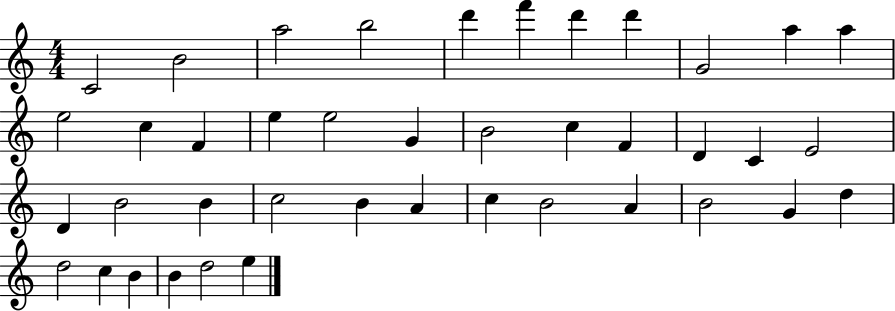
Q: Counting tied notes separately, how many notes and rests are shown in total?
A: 41